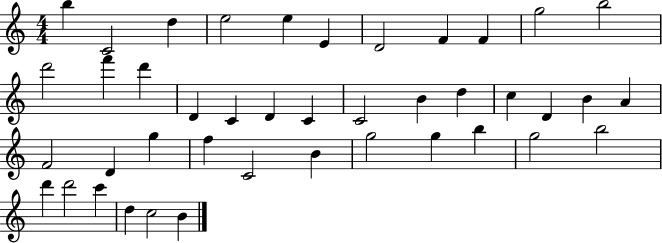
{
  \clef treble
  \numericTimeSignature
  \time 4/4
  \key c \major
  b''4 c'2 d''4 | e''2 e''4 e'4 | d'2 f'4 f'4 | g''2 b''2 | \break d'''2 f'''4 d'''4 | d'4 c'4 d'4 c'4 | c'2 b'4 d''4 | c''4 d'4 b'4 a'4 | \break f'2 d'4 g''4 | f''4 c'2 b'4 | g''2 g''4 b''4 | g''2 b''2 | \break d'''4 d'''2 c'''4 | d''4 c''2 b'4 | \bar "|."
}